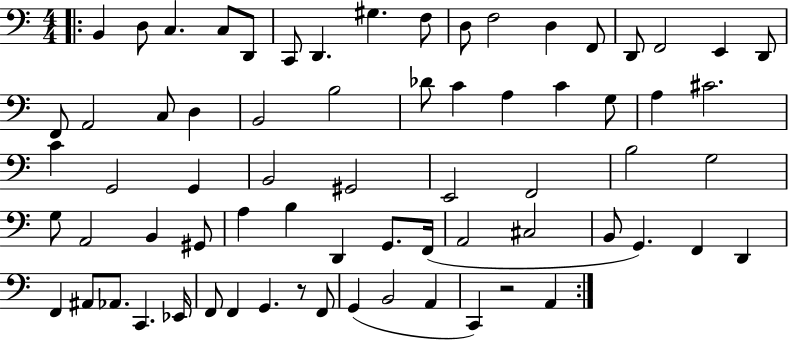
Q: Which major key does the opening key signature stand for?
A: C major